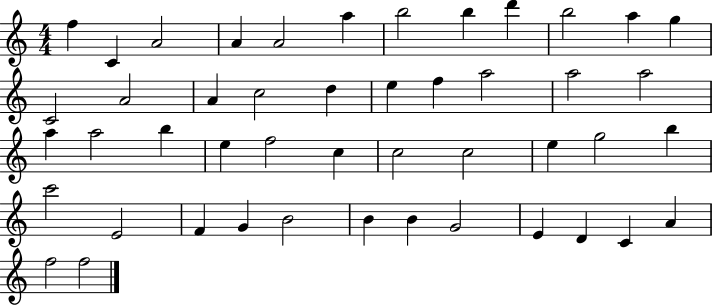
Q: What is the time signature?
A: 4/4